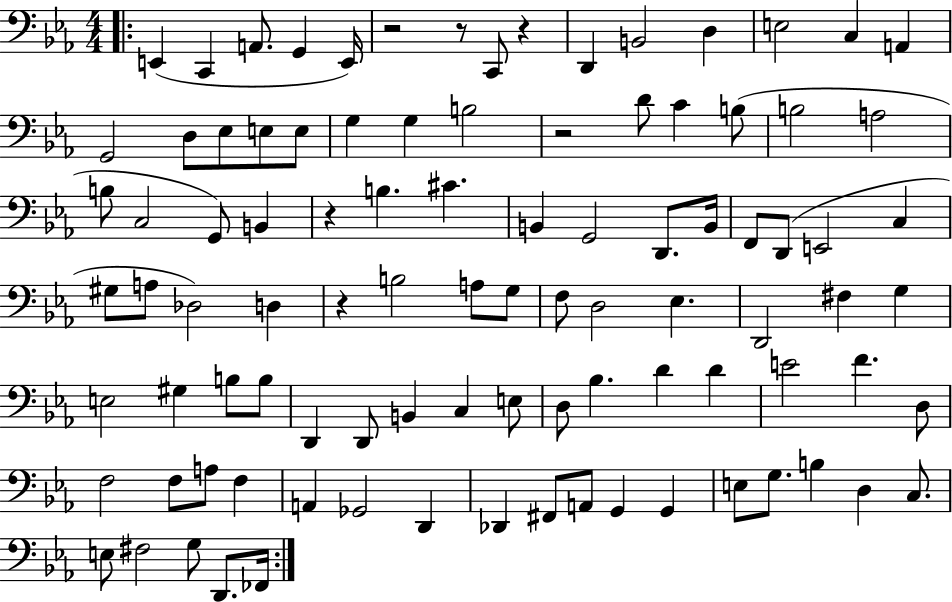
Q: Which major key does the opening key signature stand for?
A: Eb major